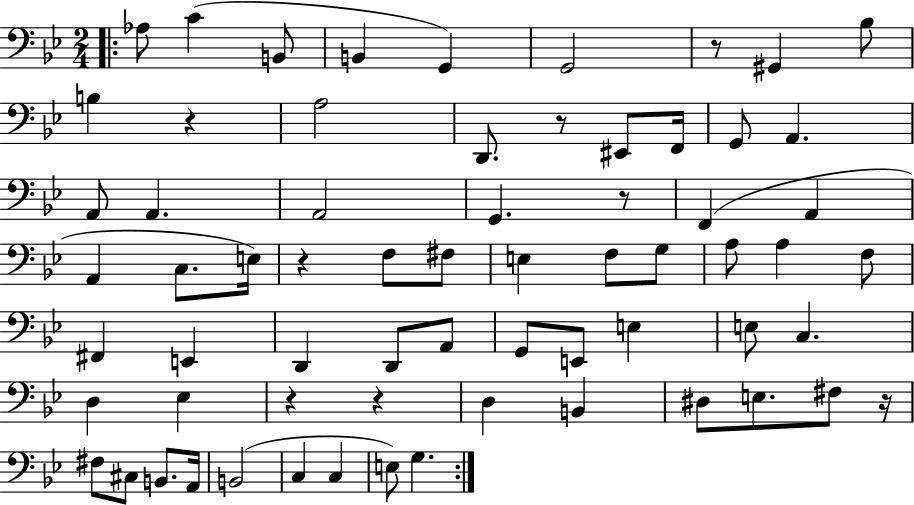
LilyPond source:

{
  \clef bass
  \numericTimeSignature
  \time 2/4
  \key bes \major
  \repeat volta 2 { \bar ".|:" aes8 c'4( b,8 | b,4 g,4) | g,2 | r8 gis,4 bes8 | \break b4 r4 | a2 | d,8. r8 eis,8 f,16 | g,8 a,4. | \break a,8 a,4. | a,2 | g,4. r8 | f,4( a,4 | \break a,4 c8. e16) | r4 f8 fis8 | e4 f8 g8 | a8 a4 f8 | \break fis,4 e,4 | d,4 d,8 a,8 | g,8 e,8 e4 | e8 c4. | \break d4 ees4 | r4 r4 | d4 b,4 | dis8 e8. fis8 r16 | \break fis8 cis8 b,8. a,16 | b,2( | c4 c4 | e8) g4. | \break }
}